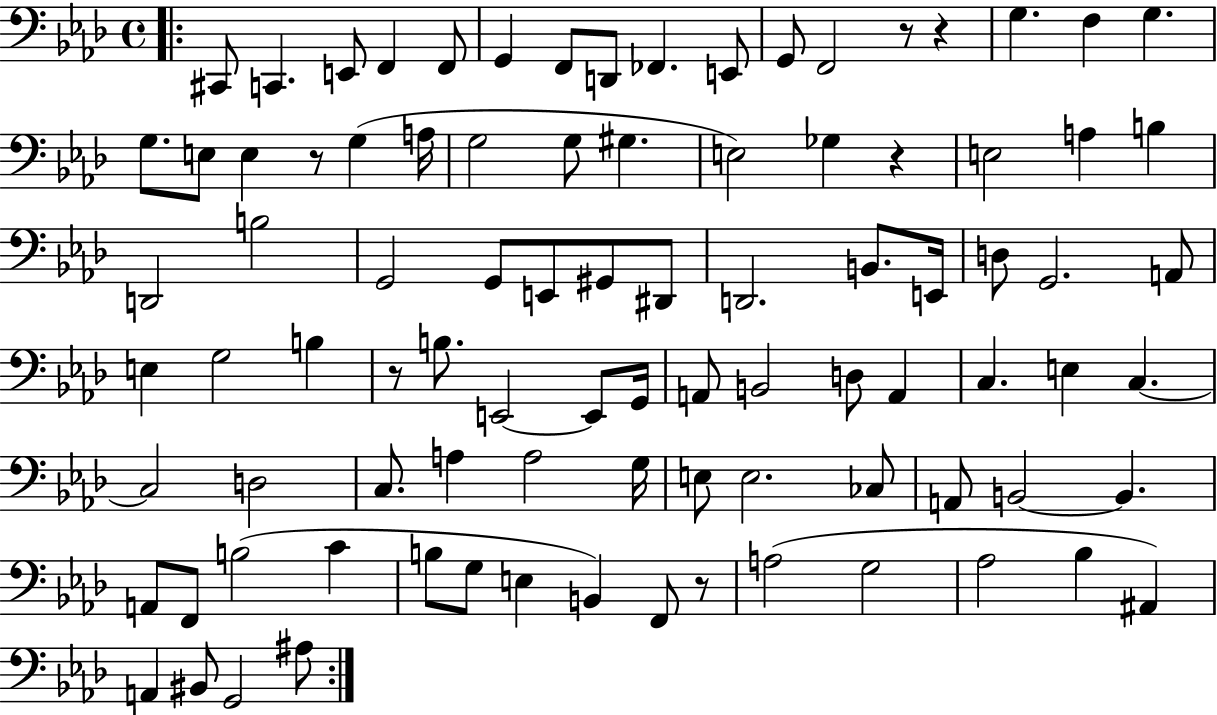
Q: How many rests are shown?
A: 6